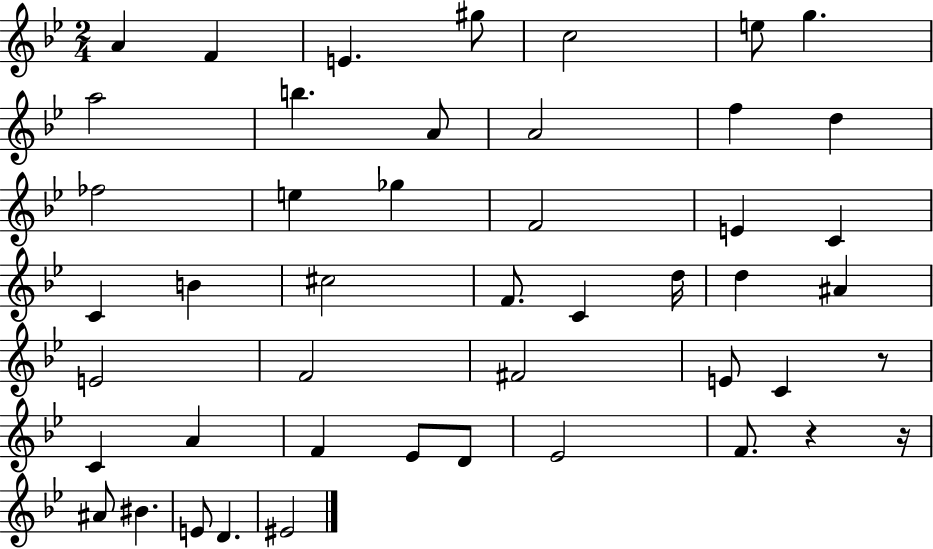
X:1
T:
M:2/4
L:1/8
K:Bb
A2 F2 | =E3 ^g | c4 | =e g3 |
a4 | =b3 A | A4 | f2 d2 |
_f4 | =e2 _g2 | F4 | =E2 C2 |
C2 =B2 | ^c4 | F3/2 C2 d/2 | d2 ^A2 |
=E4 | F4 | ^F4 | =E C2 z |
C2 A2 | F2 E D | E4 | F3/2 z2 z/2 |
^A ^B3 | =E D3 | ^E4 |]